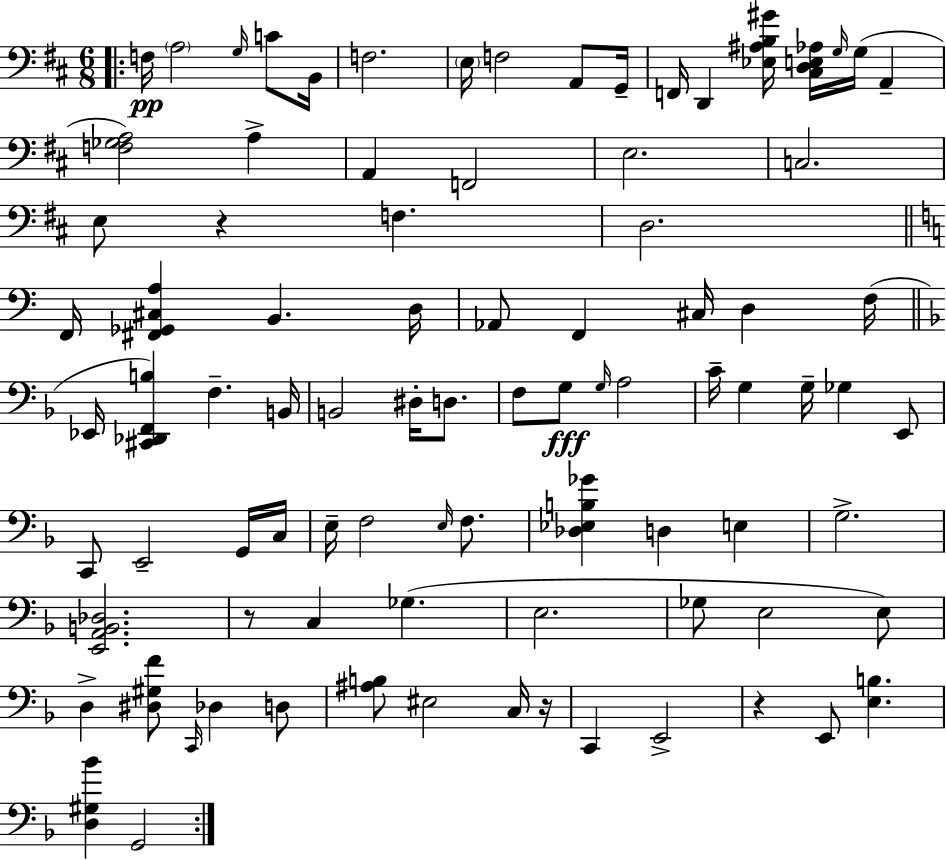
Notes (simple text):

F3/s A3/h {G3/s} C4/e B2/s F3/h. E3/s F3/h A2/e G2/s F2/s D2/q [Eb3,A#3,B3,G#4]/s [C#3,D3,E3,Ab3]/s {G3/s} G3/s A2/q [F3,Gb3,A3]/h A3/q A2/q F2/h E3/h. C3/h. E3/e R/q F3/q. D3/h. F2/s [F#2,Gb2,C#3,A3]/q B2/q. D3/s Ab2/e F2/q C#3/s D3/q F3/s Eb2/s [C#2,Db2,F2,B3]/q F3/q. B2/s B2/h D#3/s D3/e. F3/e G3/e {G3/s} A3/h C4/s G3/q G3/s Gb3/q E2/e C2/e E2/h G2/s C3/s E3/s F3/h {E3/s} F3/e. [Db3,Eb3,B3,Gb4]/q D3/q E3/q G3/h. [E2,A2,B2,Db3]/h. R/e C3/q Gb3/q. E3/h. Gb3/e E3/h E3/e D3/q [D#3,G#3,F4]/e {C2/s} Db3/q D3/e [A#3,B3]/e E#3/h C3/s R/s C2/q E2/h R/q E2/e [E3,B3]/q. [D3,G#3,Bb4]/q G2/h